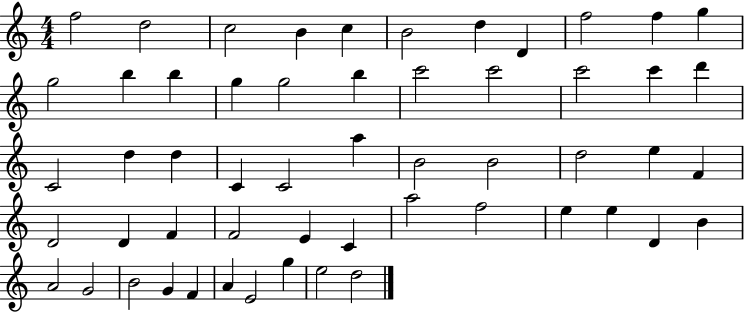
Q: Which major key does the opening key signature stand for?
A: C major